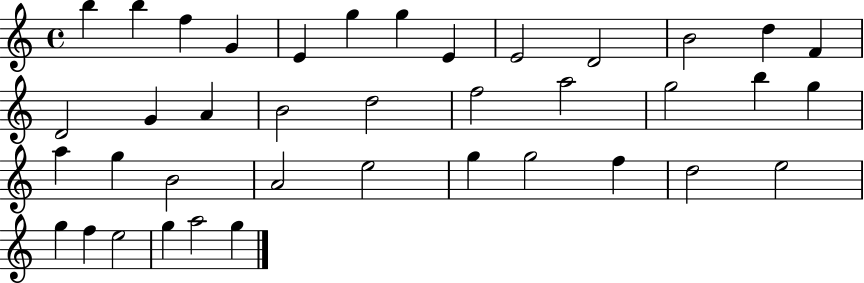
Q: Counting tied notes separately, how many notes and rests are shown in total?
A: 39